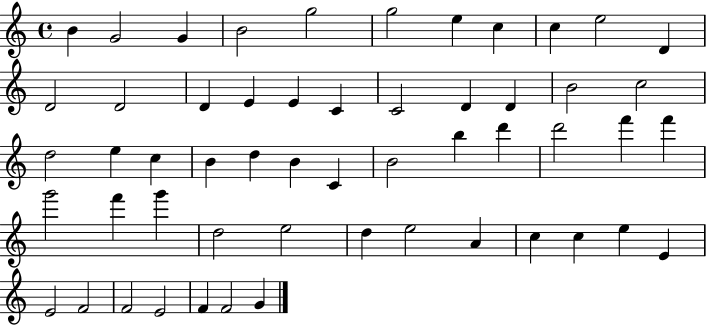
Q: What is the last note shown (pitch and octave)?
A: G4